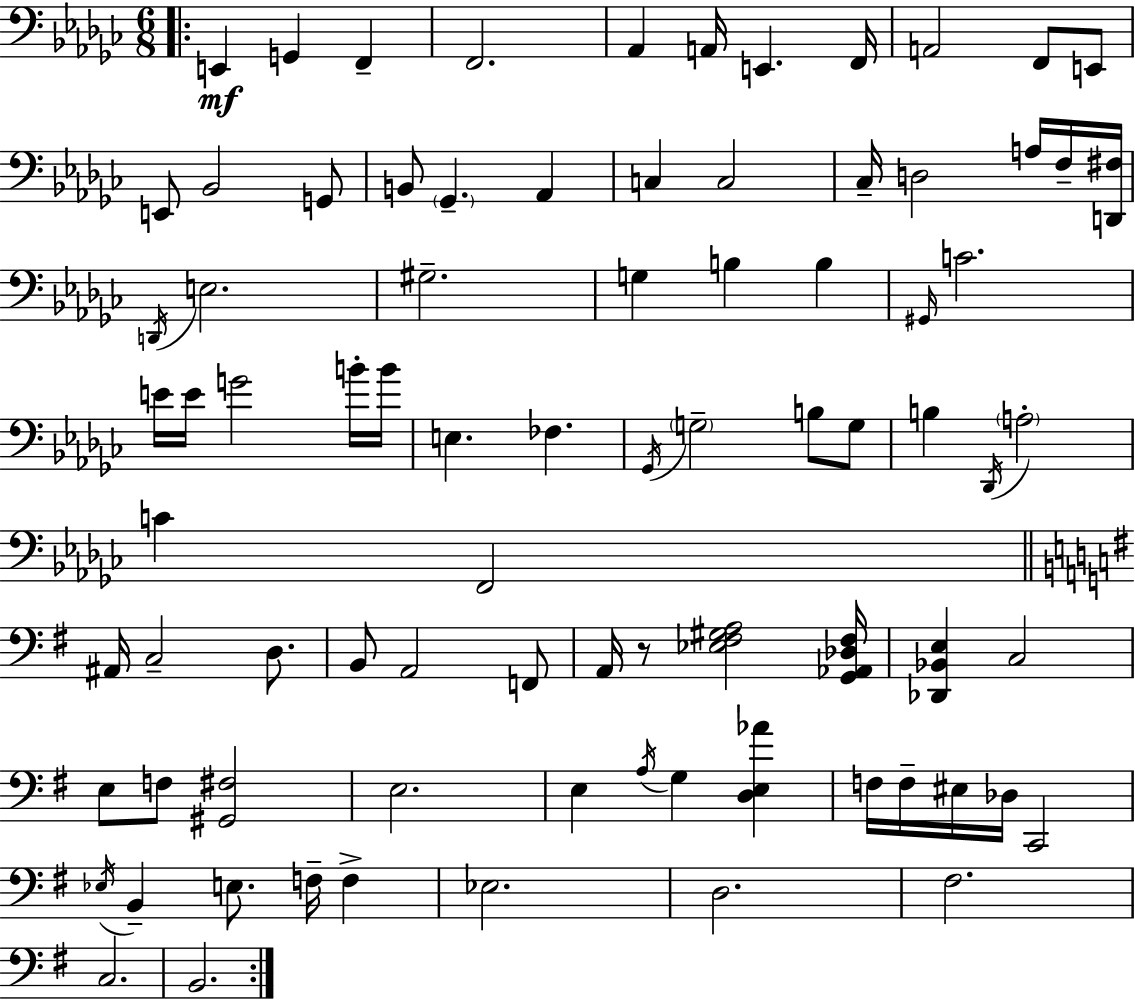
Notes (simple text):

E2/q G2/q F2/q F2/h. Ab2/q A2/s E2/q. F2/s A2/h F2/e E2/e E2/e Bb2/h G2/e B2/e Gb2/q. Ab2/q C3/q C3/h Cb3/s D3/h A3/s F3/s [D2,F#3]/s {D2/s} E3/h. G#3/h. G3/q B3/q B3/q {G#2/s} C4/h. E4/s E4/s G4/h B4/s B4/s E3/q. Fb3/q. {Gb2/s} G3/h B3/e G3/e B3/q {Db2/s} A3/h C4/q F2/h A#2/s C3/h D3/e. B2/e A2/h F2/e A2/s R/e [Eb3,F#3,G#3,A3]/h [G2,Ab2,Db3,F#3]/s [Db2,Bb2,E3]/q C3/h E3/e F3/e [G#2,F#3]/h E3/h. E3/q {A3/s} G3/q [D3,E3,Ab4]/q F3/s F3/s E#3/s Db3/s C2/h {Eb3/s} B2/q E3/e. F3/s F3/q Eb3/h. D3/h. F#3/h. C3/h. B2/h.